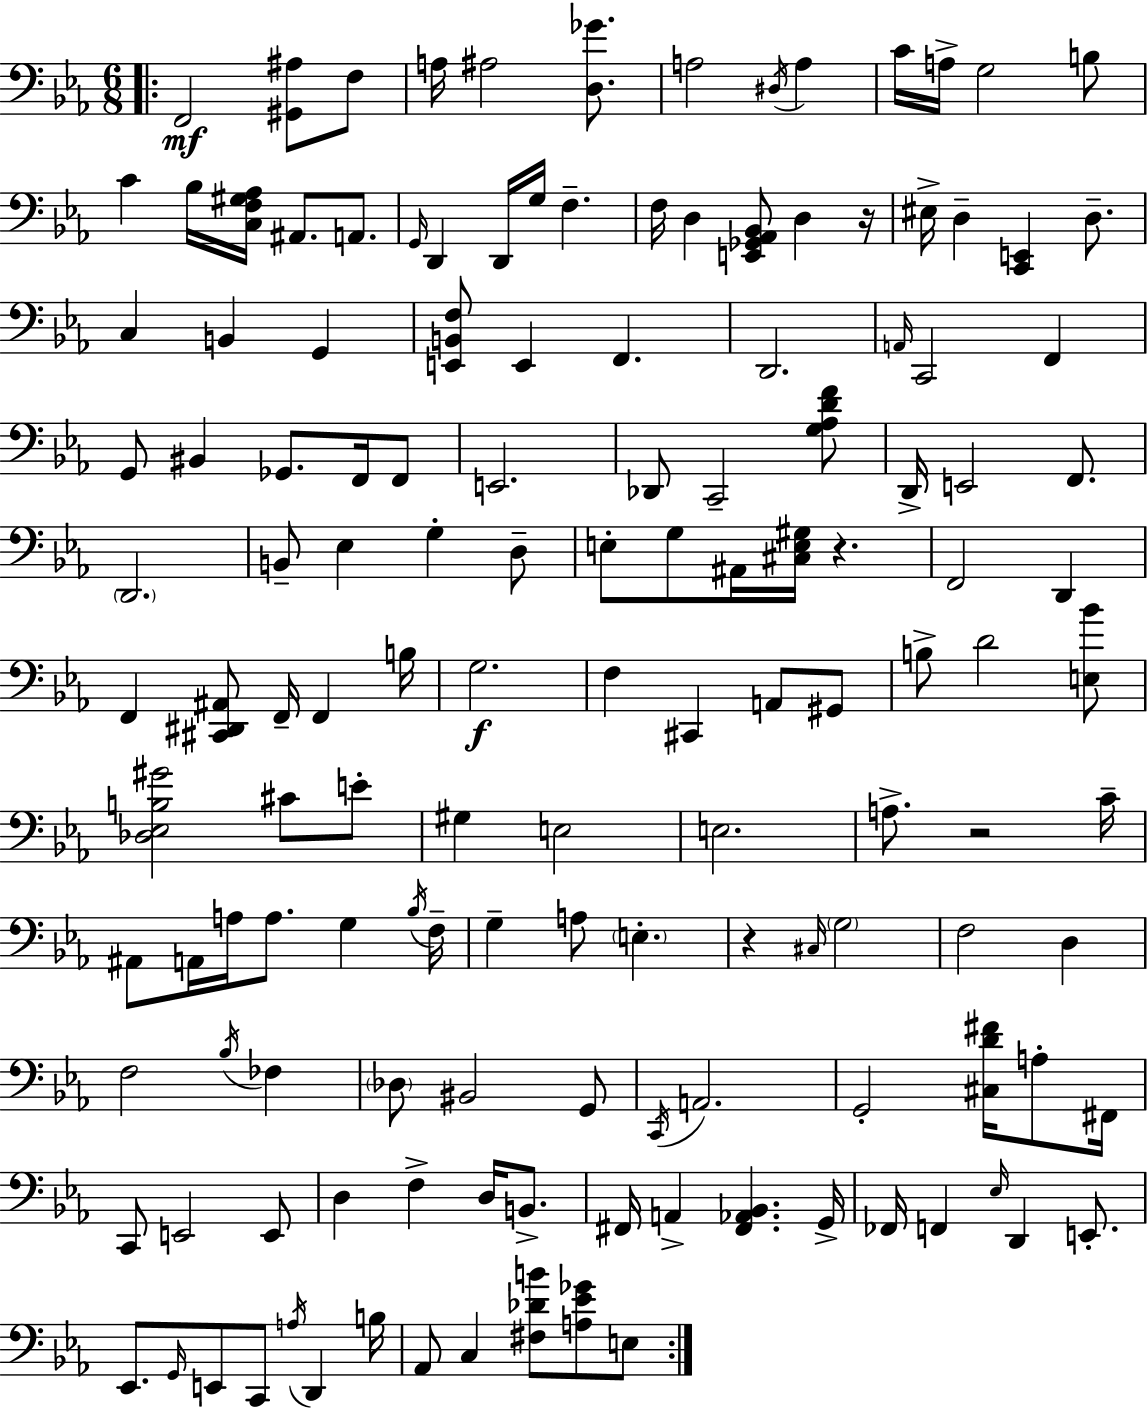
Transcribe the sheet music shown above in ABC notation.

X:1
T:
M:6/8
L:1/8
K:Eb clef=bass
|: !mf!F,,4 [^G,,^A,] F, | =A,/2 ^A,4 [D,_G]3/2 | =A,4 {/^D,/2} =A,2 | C/2 !accent!=A,/2 G,4 =B, |
C2 B,/2 [C,F,^G,A,]/2 ^A,,3/2 =A,,3/2 | {G,,/2} D,,2 D,,/2 G,/2 !tenuto!F,3 | F,/2 D,2 [=E,,_G,,A,,B,,] D,2 z/2 | !accent!^E,/2 !tenuto!D,2 [C,,=E,,]2 !tenuto!D,3/2 |
C,2 =B,,2 G,,2 | [=E,,=B,,F,] =E,,2 F,,3 | D,,6 | {=A,,/2} C,,4 F,,2 |
G,, ^B,,2 _G,,3/2 F,,/2 F,, | =E,,6 | _D,, !tenuto!C,,4 [G,A,=DF] | !accent!D,,/2 =E,,4 F,,3/2 |
D,,6 | !tenuto!=B,, E,2 .G,2 !tenuto!D, | .=E, G, ^A,,/2 [^C,=E,^G,]/2 z3 | F,,4 D,,2 |
F,,2 [^C,,^D,,^A,,] !tenuto!F,,/2 F,,2 =B,/2 | !f!G,6 | F,2 ^C,,2 =A,, ^G,, | !accent!=B, D4 [=E,_B] |
[_D,E,=B,^G]4 ^C .=E | ^G,2 =E,4 | =E,6 | !accent!=A,3/2 z4 !tenuto!C/2 |
^A,, =A,,/2 =A,/2 =A,3/2 G,2 {/B,/2} !tenuto!F,/2 | !tenuto!G,2 =A, .=E,3 | z2 {^C,/2} G,4 | F,4 D,2 |
F,4 {/B,/2} _F,2 | _D, ^B,,4 G,, | {/C,,/2} =A,,6 | .G,,4 [^C,D^F]/2 .=A, ^F,,/2 |
C,, =E,,4 =E,, | D,2 !accent!F,2 D,/2 !accent!=B,,3/2 | ^F,,/2 !accent!=A,,2 [^F,,_A,,B,,]3 !accent!G,,/2 | _F,,/2 =F,,2 {E,/2} D,,2 .=E,,3/2 |
E,,3/2 {G,,/2} =E,, C,, {/=A,/2} D,,2 =B,/2 | A,, C,2 [^F,_D=B] [=A,E_G] =E, :|